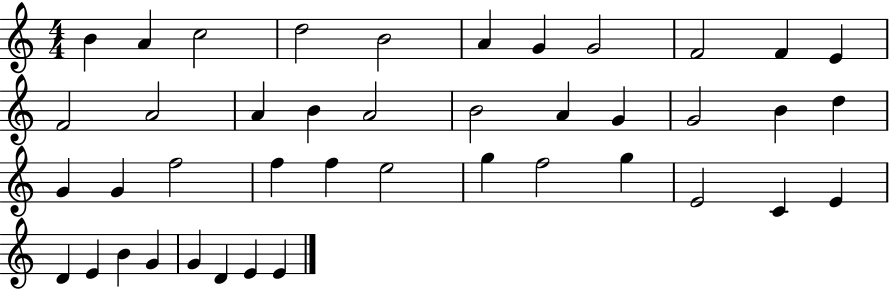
B4/q A4/q C5/h D5/h B4/h A4/q G4/q G4/h F4/h F4/q E4/q F4/h A4/h A4/q B4/q A4/h B4/h A4/q G4/q G4/h B4/q D5/q G4/q G4/q F5/h F5/q F5/q E5/h G5/q F5/h G5/q E4/h C4/q E4/q D4/q E4/q B4/q G4/q G4/q D4/q E4/q E4/q